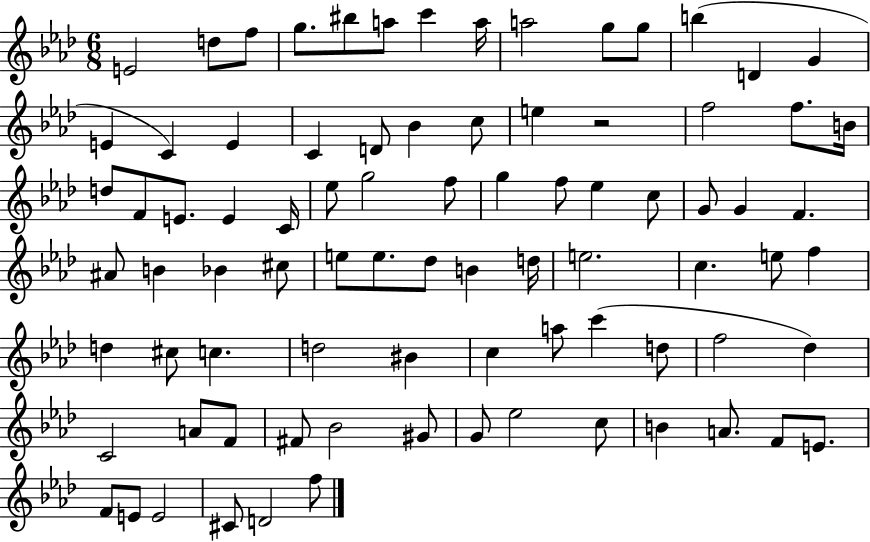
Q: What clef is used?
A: treble